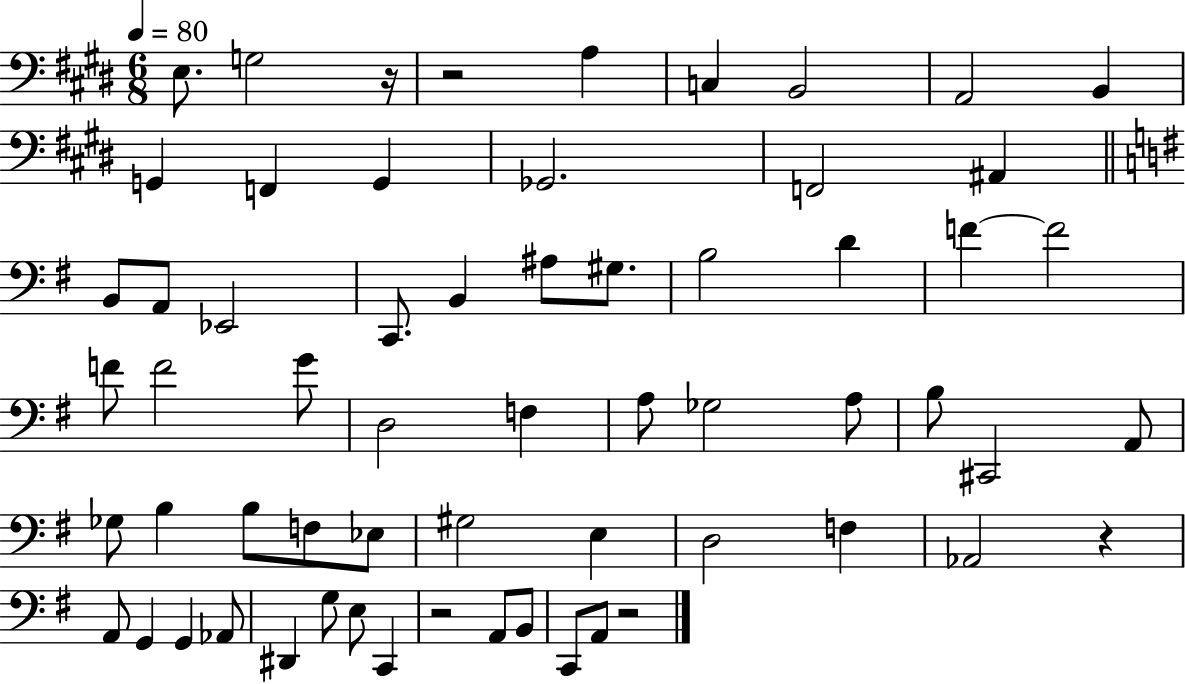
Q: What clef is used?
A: bass